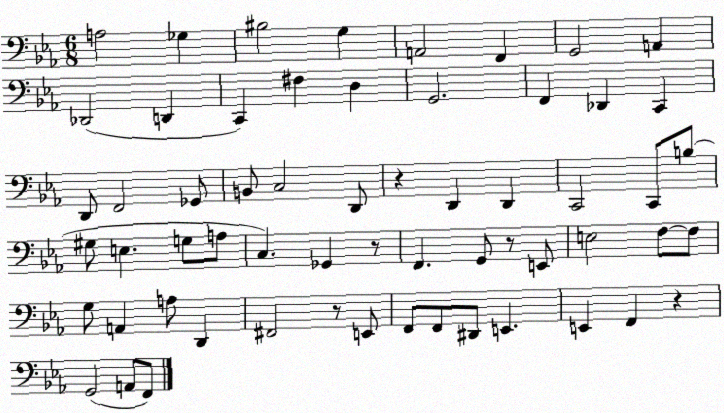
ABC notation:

X:1
T:
M:6/8
L:1/8
K:Eb clef=bass
=A,4 _G,2 | ^B,4 G,2 | =A,,4 F,,2 | G,,4 =A,,2 |
(_D,,4 =D,,2 | C,,2) ^F,2 D,2 | G,,6 | F,,2 _D,,2 C,,2 |
D,, F,,4 _G,, | =B,, C,4 D,, | z2 D,,2 D,,2 | C,,4 C,, (=B, |
^G, =E,3 =G, =A, | C,3) _G,,2 z | F,,3 G,, z =E,, | =E,4 F,- F, |
G, =A,,2 =A, D,,2 | ^F,,4 z =E,, | F,, F,, ^D,, =E,,3 | =E,,2 F,,2 z2 |
(G,,4 =A,, F,,) |]